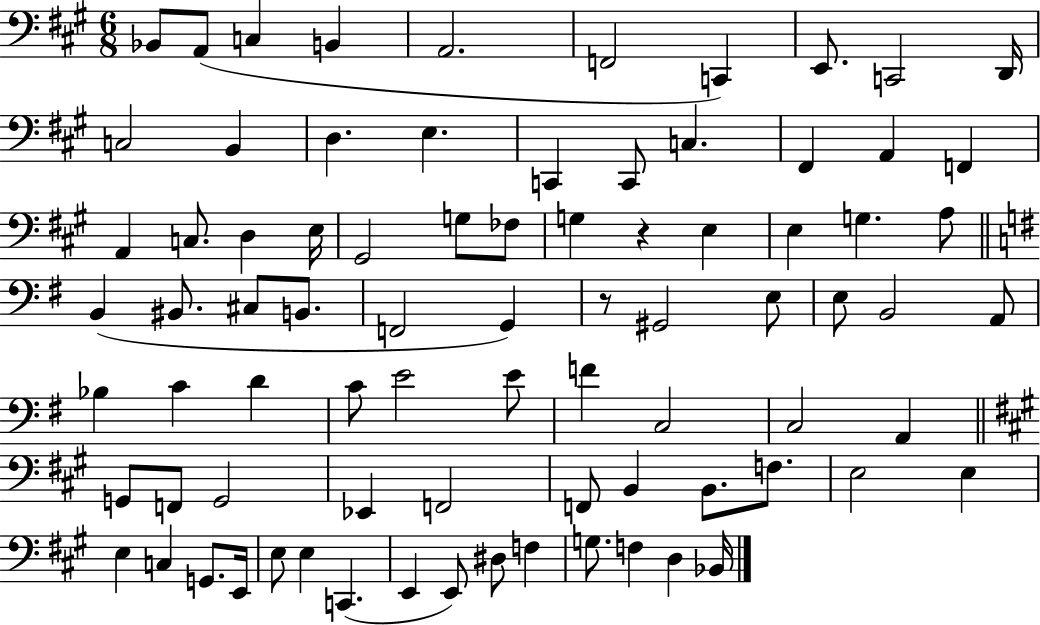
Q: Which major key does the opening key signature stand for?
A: A major